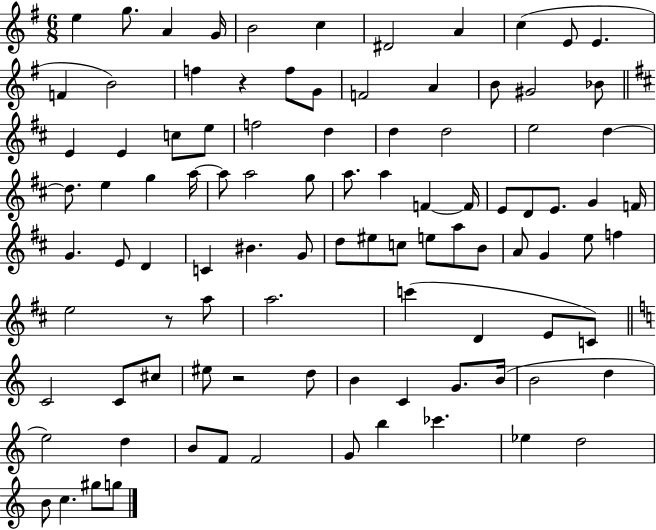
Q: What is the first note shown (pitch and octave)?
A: E5